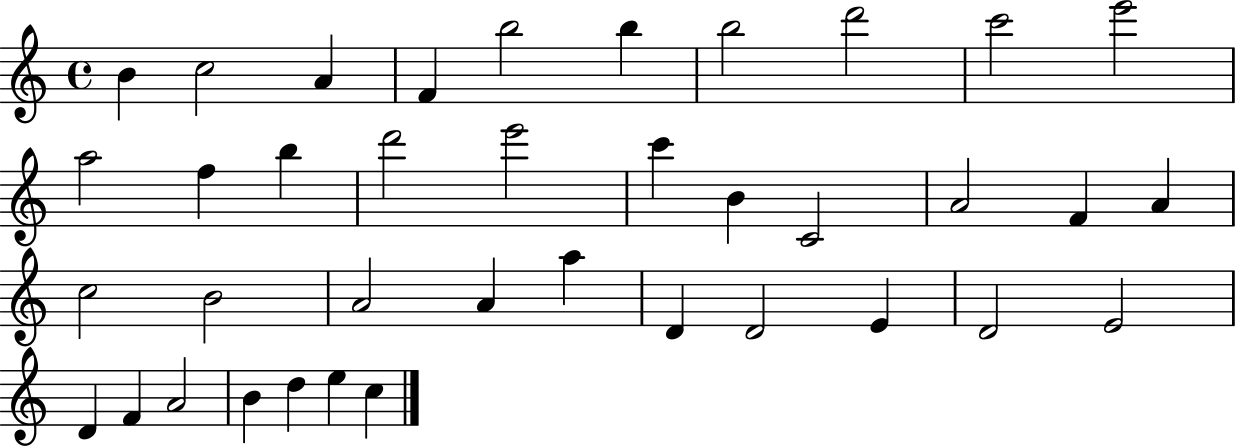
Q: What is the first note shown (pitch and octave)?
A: B4